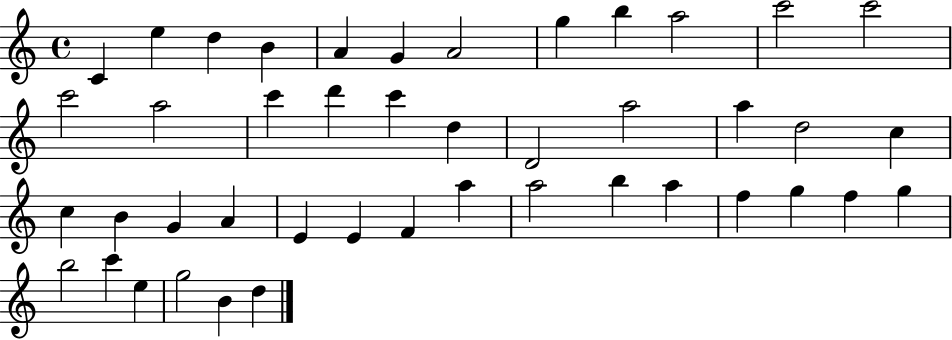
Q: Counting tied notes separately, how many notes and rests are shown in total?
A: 44